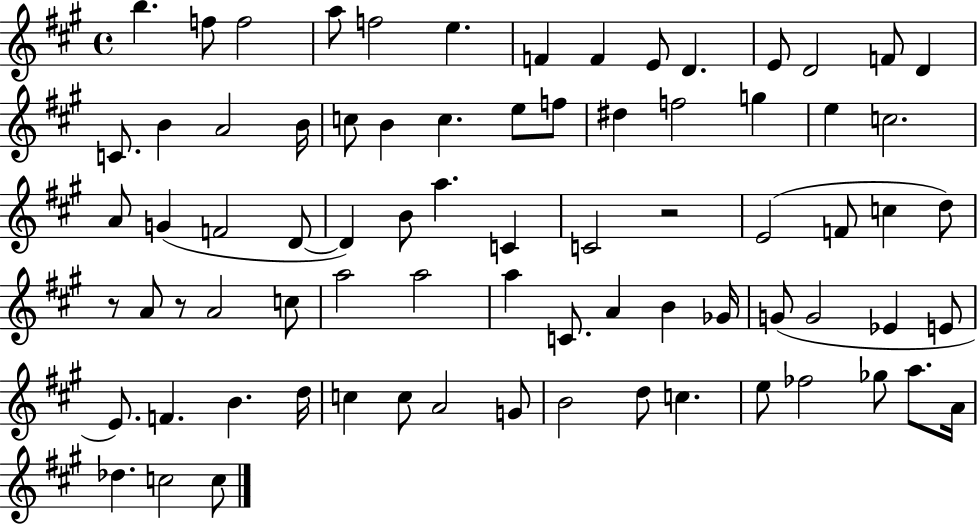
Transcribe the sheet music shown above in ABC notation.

X:1
T:
M:C
L:1/8
K:A
b3 =f =f4 | a =f4 e3 | =F2 =F2 E D3 | E D4 =F D2 |
=C3/2 B2 A4 B/2 | =c B2 =c3 e =f | ^d2 =f4 =g2 | e2 =c6 |
A (=G2 =F4 D- | D2) B a3 =C2 | =C4 z4 | (E4 =F =c2 d) |
z A z A4 =c | a4 a4 | a2 =C3/2 A2 B2 _G/2 | (=G =G4 _E2 =E |
E3/2) =F3 B3 d/2 | =c2 =c A4 =G | B4 d =c3 | e _f4 _g a3/2 A/2 |
_d3 =c4 =c |]